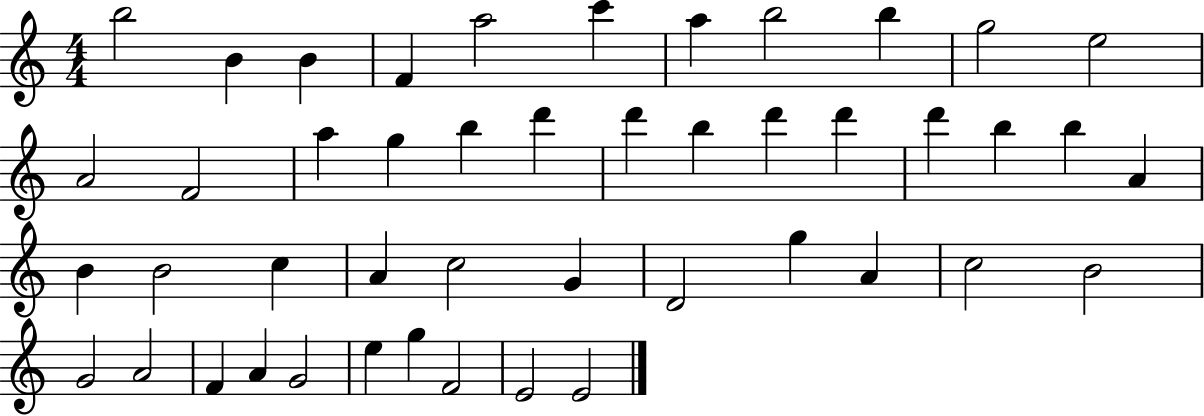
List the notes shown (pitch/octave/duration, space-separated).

B5/h B4/q B4/q F4/q A5/h C6/q A5/q B5/h B5/q G5/h E5/h A4/h F4/h A5/q G5/q B5/q D6/q D6/q B5/q D6/q D6/q D6/q B5/q B5/q A4/q B4/q B4/h C5/q A4/q C5/h G4/q D4/h G5/q A4/q C5/h B4/h G4/h A4/h F4/q A4/q G4/h E5/q G5/q F4/h E4/h E4/h